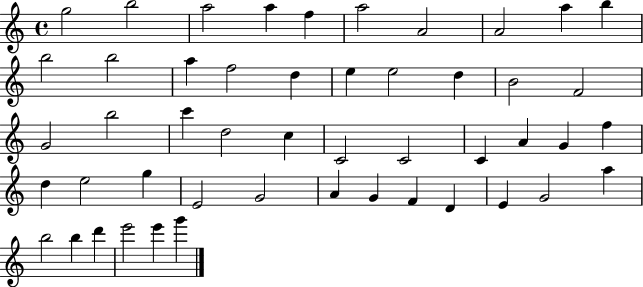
G5/h B5/h A5/h A5/q F5/q A5/h A4/h A4/h A5/q B5/q B5/h B5/h A5/q F5/h D5/q E5/q E5/h D5/q B4/h F4/h G4/h B5/h C6/q D5/h C5/q C4/h C4/h C4/q A4/q G4/q F5/q D5/q E5/h G5/q E4/h G4/h A4/q G4/q F4/q D4/q E4/q G4/h A5/q B5/h B5/q D6/q E6/h E6/q G6/q